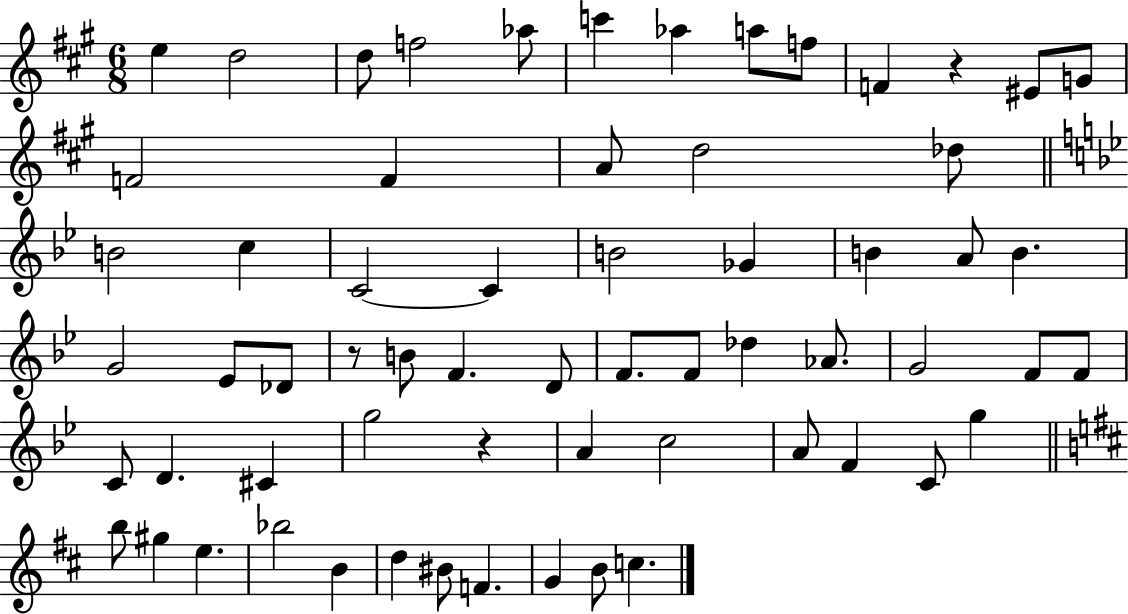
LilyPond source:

{
  \clef treble
  \numericTimeSignature
  \time 6/8
  \key a \major
  e''4 d''2 | d''8 f''2 aes''8 | c'''4 aes''4 a''8 f''8 | f'4 r4 eis'8 g'8 | \break f'2 f'4 | a'8 d''2 des''8 | \bar "||" \break \key bes \major b'2 c''4 | c'2~ c'4 | b'2 ges'4 | b'4 a'8 b'4. | \break g'2 ees'8 des'8 | r8 b'8 f'4. d'8 | f'8. f'8 des''4 aes'8. | g'2 f'8 f'8 | \break c'8 d'4. cis'4 | g''2 r4 | a'4 c''2 | a'8 f'4 c'8 g''4 | \break \bar "||" \break \key d \major b''8 gis''4 e''4. | bes''2 b'4 | d''4 bis'8 f'4. | g'4 b'8 c''4. | \break \bar "|."
}